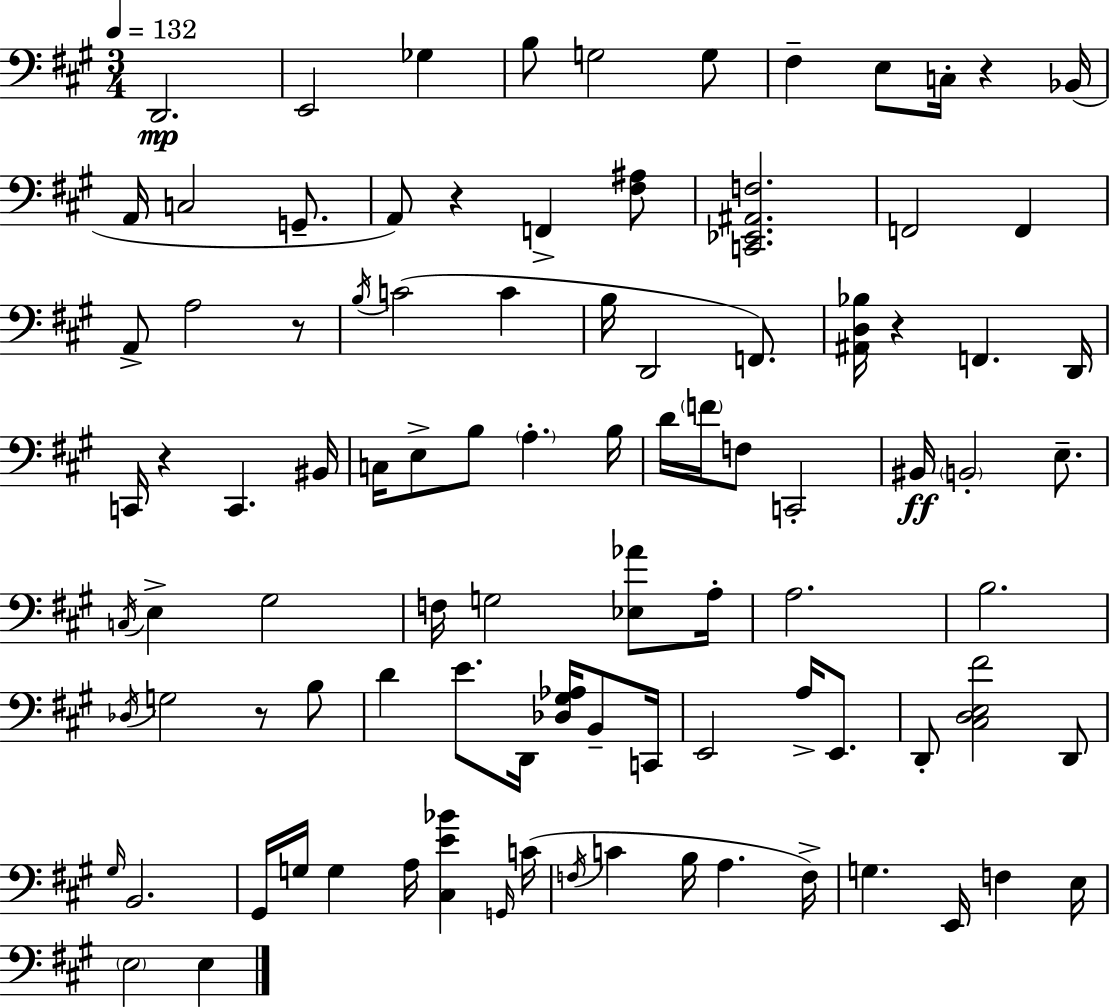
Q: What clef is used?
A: bass